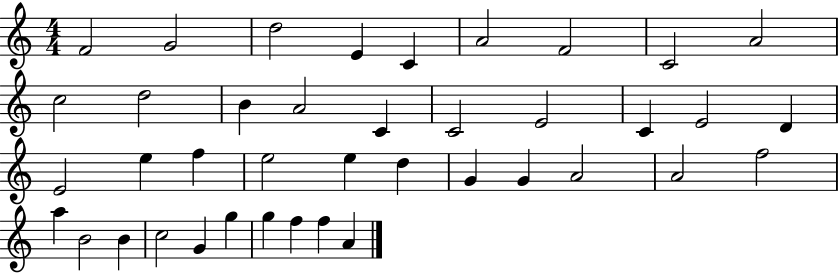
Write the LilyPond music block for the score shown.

{
  \clef treble
  \numericTimeSignature
  \time 4/4
  \key c \major
  f'2 g'2 | d''2 e'4 c'4 | a'2 f'2 | c'2 a'2 | \break c''2 d''2 | b'4 a'2 c'4 | c'2 e'2 | c'4 e'2 d'4 | \break e'2 e''4 f''4 | e''2 e''4 d''4 | g'4 g'4 a'2 | a'2 f''2 | \break a''4 b'2 b'4 | c''2 g'4 g''4 | g''4 f''4 f''4 a'4 | \bar "|."
}